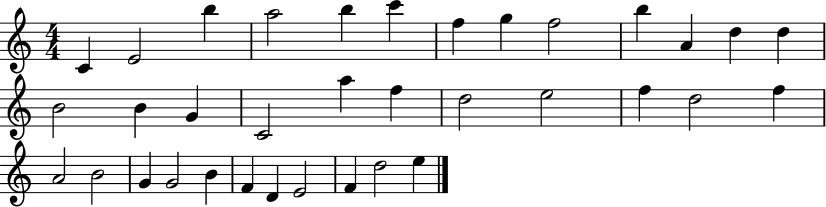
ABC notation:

X:1
T:
M:4/4
L:1/8
K:C
C2 E4 b2 | a4 b2 c'2 | f2 g2 f4 | b2 A2 d2 d2 |
B4 B2 G2 | C4 a2 f2 | d4 e4 | f2 d4 f2 |
A4 B4 | G2 G4 B2 | F2 D2 E4 | F2 d4 e2 |]